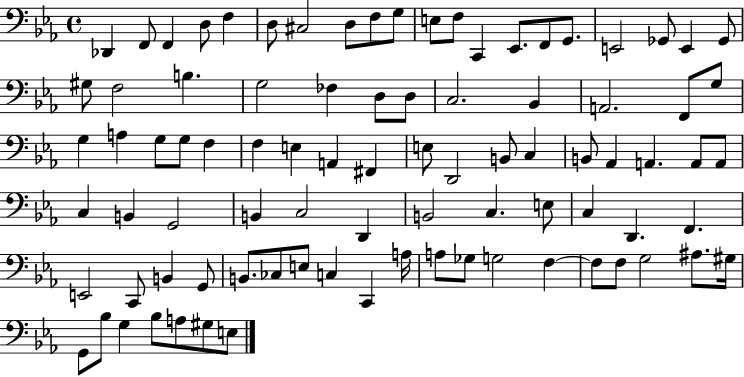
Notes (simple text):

Db2/q F2/e F2/q D3/e F3/q D3/e C#3/h D3/e F3/e G3/e E3/e F3/e C2/q Eb2/e. F2/e G2/e. E2/h Gb2/e E2/q Gb2/e G#3/e F3/h B3/q. G3/h Fb3/q D3/e D3/e C3/h. Bb2/q A2/h. F2/e G3/e G3/q A3/q G3/e G3/e F3/q F3/q E3/q A2/q F#2/q E3/e D2/h B2/e C3/q B2/e Ab2/q A2/q. A2/e A2/e C3/q B2/q G2/h B2/q C3/h D2/q B2/h C3/q. E3/e C3/q D2/q. F2/q. E2/h C2/e B2/q G2/e B2/e. Cb3/e E3/e C3/q C2/q A3/s A3/e Gb3/e G3/h F3/q F3/e F3/e G3/h A#3/e. G#3/s G2/e Bb3/e G3/q Bb3/e A3/e G#3/e E3/e